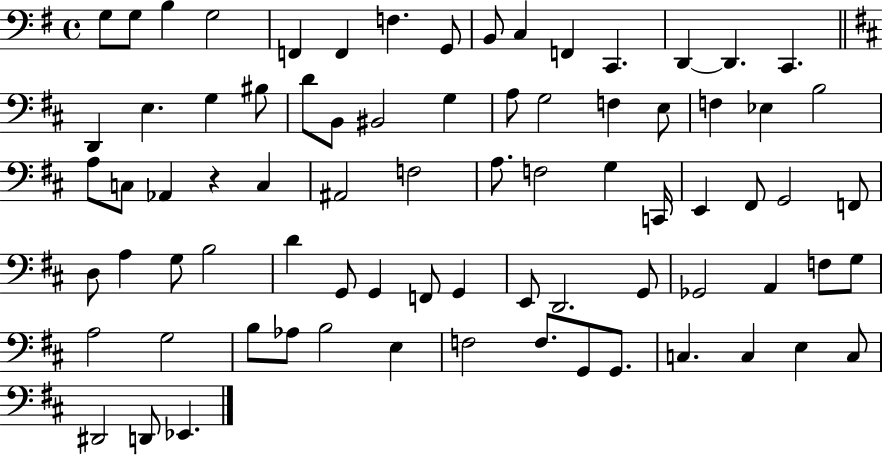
X:1
T:
M:C
L:1/8
K:G clef=bass
G, G, B,2 G,4 | =F,,2 =F,,2 =F,3 G,, | B,, C,2 =F,,2 C,,3 | D,,2- D,,3 C,,3 ||
K:D clef=bass
D,,2 E,3 G,2 ^B, | D B,, ^B,,4 G,2 | A, G,4 =F,2 E, | =F,2 _E,2 B,4 |
A, =C, _A,,2 z2 =C,2 | ^A,,4 =F,4 | A,3/2 =F,4 G,2 =C,,/2 | E,,2 F,, G,,4 =F,, |
D, A,2 G, B,4 | D2 G,, G,,2 =F,, G,,2 | E,, D,,6 G,, | _G,,4 A,,2 =F, =G, |
A,4 G,4 | B, _A, B,4 E,2 | =F,4 =F,3/2 G,, G,,3/2 | =C,3 =C,2 E,2 =C, |
^D,,4 =D,, _E,,3 |]